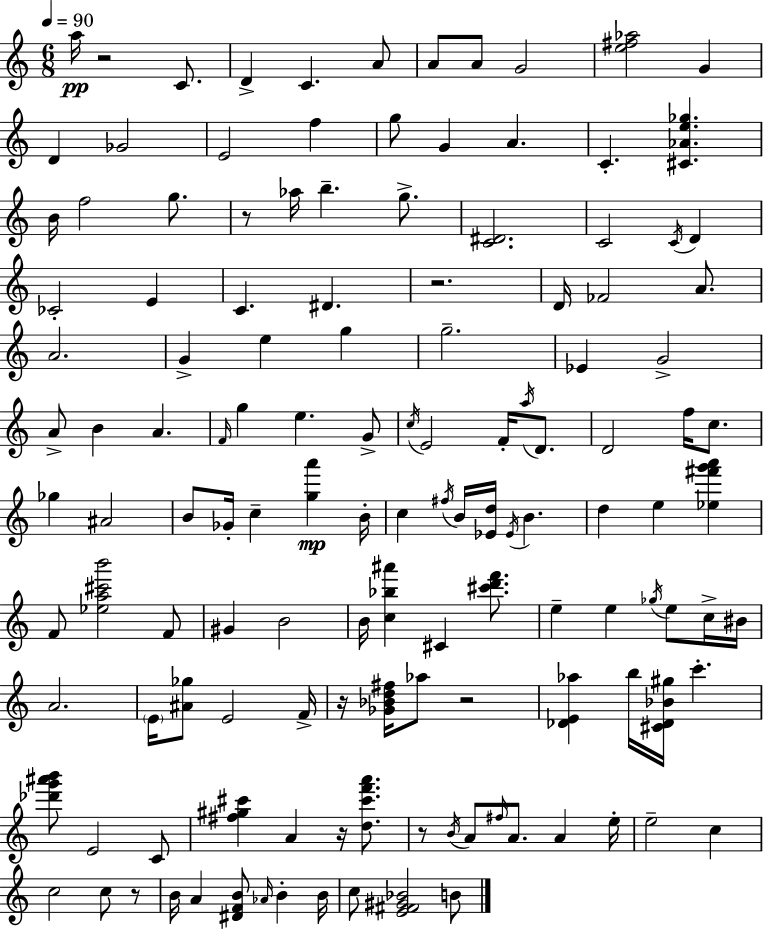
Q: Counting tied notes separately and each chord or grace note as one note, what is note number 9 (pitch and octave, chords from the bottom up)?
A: [E5,F#5,Ab5]